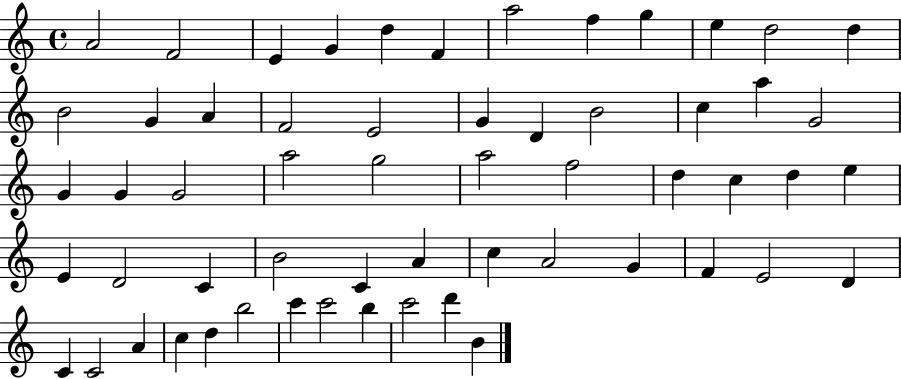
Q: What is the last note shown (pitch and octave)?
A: B4